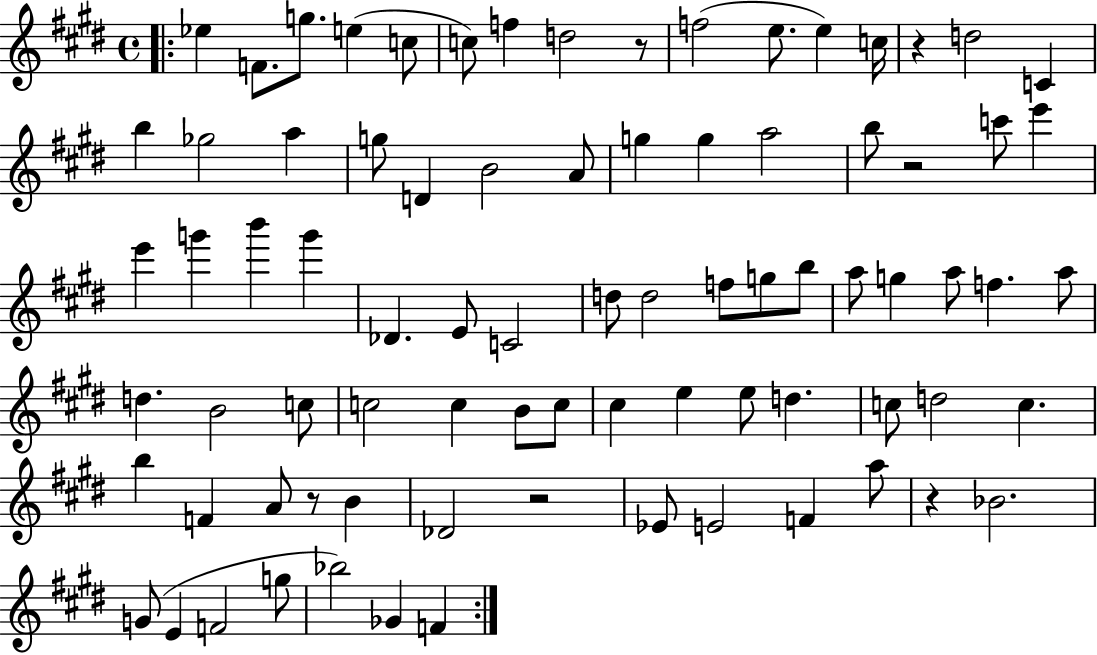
Eb5/q F4/e. G5/e. E5/q C5/e C5/e F5/q D5/h R/e F5/h E5/e. E5/q C5/s R/q D5/h C4/q B5/q Gb5/h A5/q G5/e D4/q B4/h A4/e G5/q G5/q A5/h B5/e R/h C6/e E6/q E6/q G6/q B6/q G6/q Db4/q. E4/e C4/h D5/e D5/h F5/e G5/e B5/e A5/e G5/q A5/e F5/q. A5/e D5/q. B4/h C5/e C5/h C5/q B4/e C5/e C#5/q E5/q E5/e D5/q. C5/e D5/h C5/q. B5/q F4/q A4/e R/e B4/q Db4/h R/h Eb4/e E4/h F4/q A5/e R/q Bb4/h. G4/e E4/q F4/h G5/e Bb5/h Gb4/q F4/q